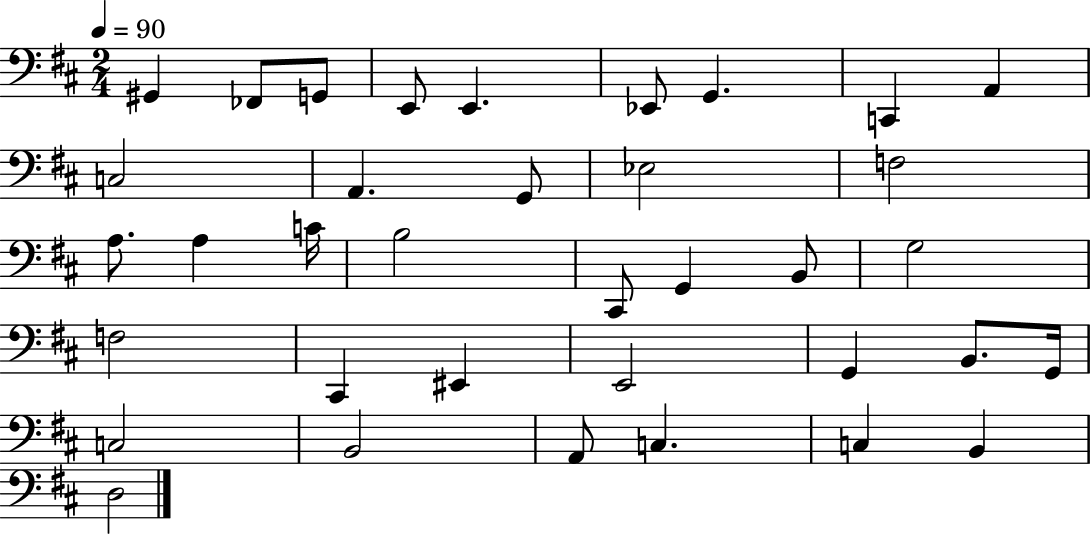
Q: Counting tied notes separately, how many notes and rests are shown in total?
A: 36